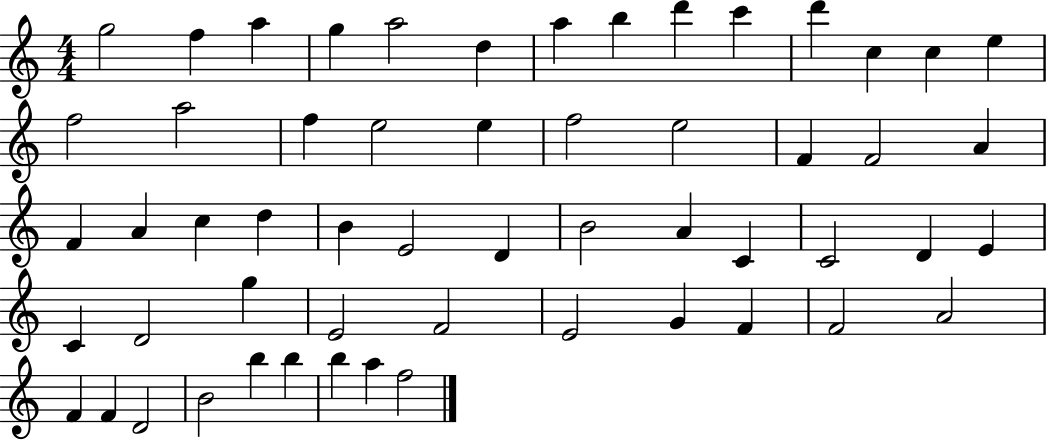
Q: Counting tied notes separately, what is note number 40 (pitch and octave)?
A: G5